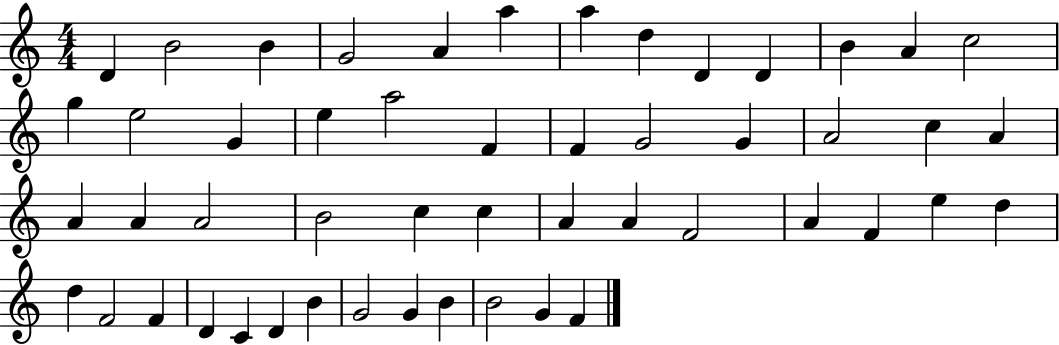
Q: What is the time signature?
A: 4/4